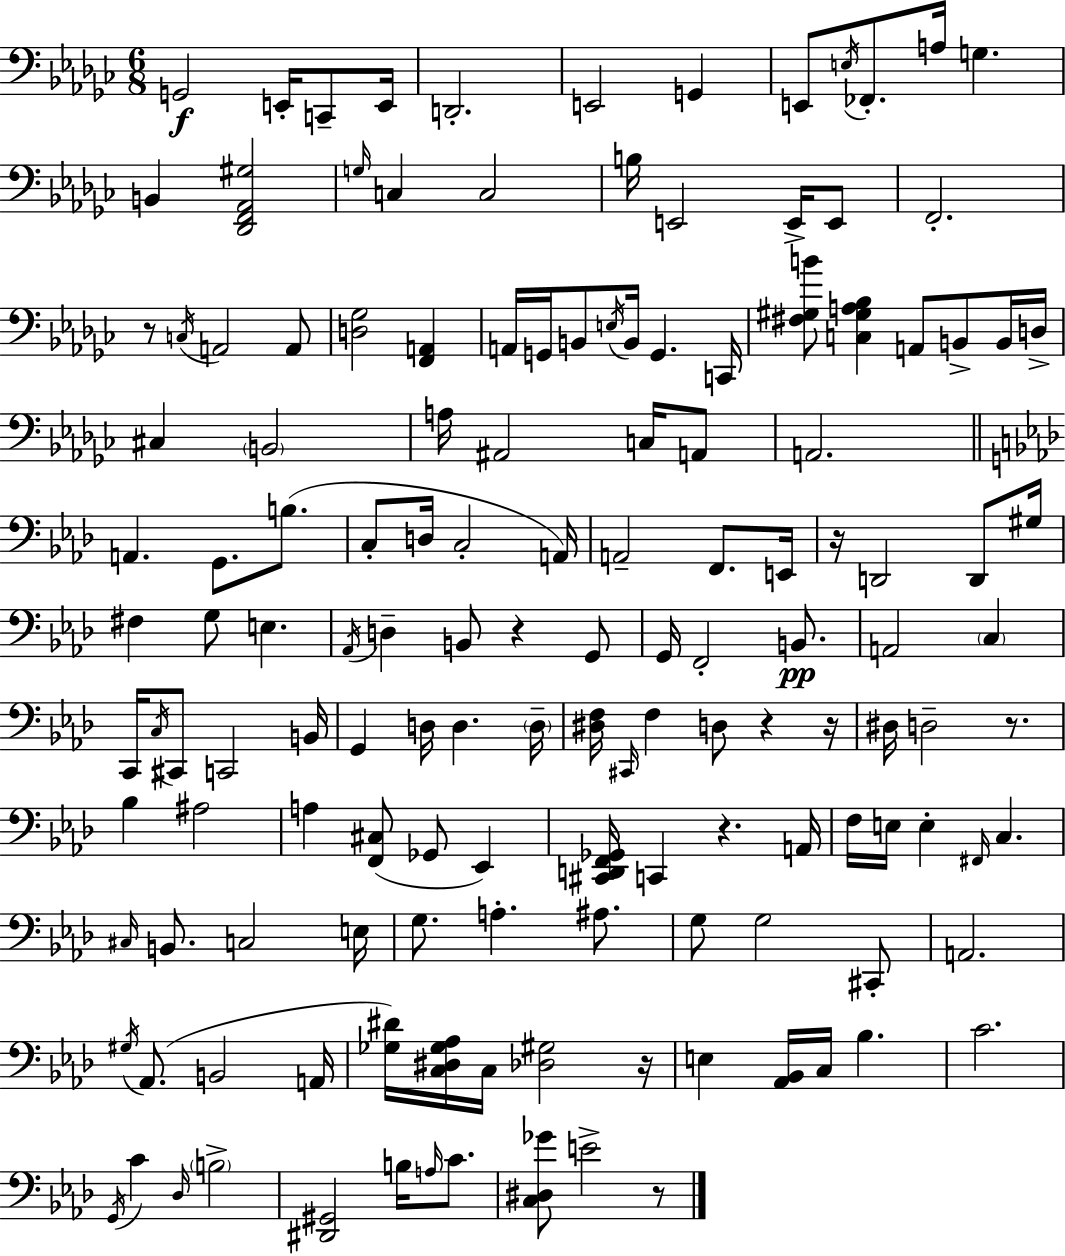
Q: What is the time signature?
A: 6/8